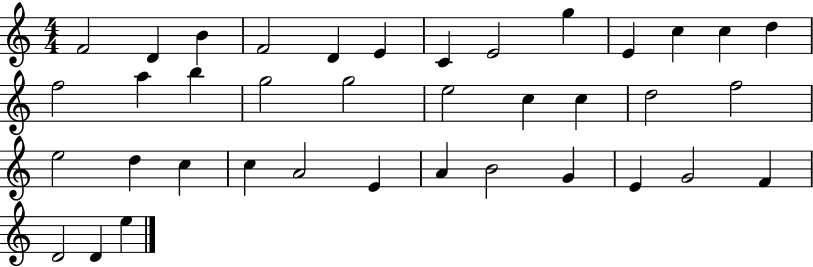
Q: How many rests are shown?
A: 0